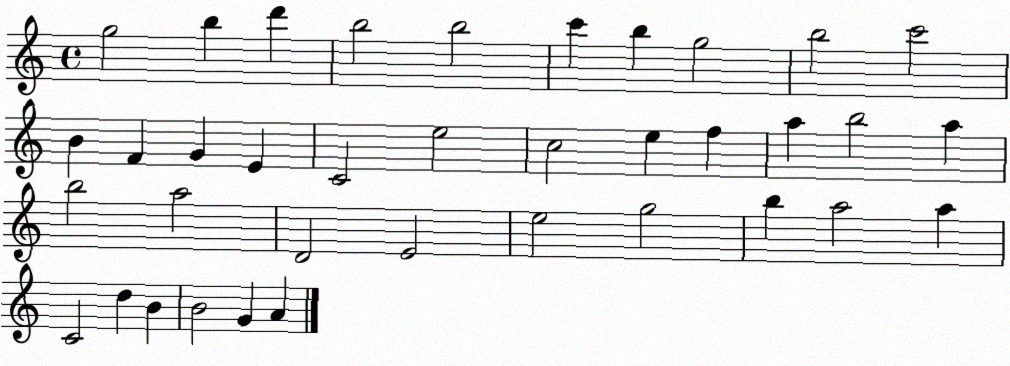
X:1
T:
M:C
L:1/8
K:C
g4 b2 d'2 | b4 b4 | c'2 b2 g4 | b4 c'4 |
B2 F2 G2 E2 | C4 e4 | c4 e2 f2 | a2 b4 a2 |
b4 a4 | D4 E4 | e4 g4 | b2 a4 a2 |
C4 d2 B2 | B4 G2 A2 |]